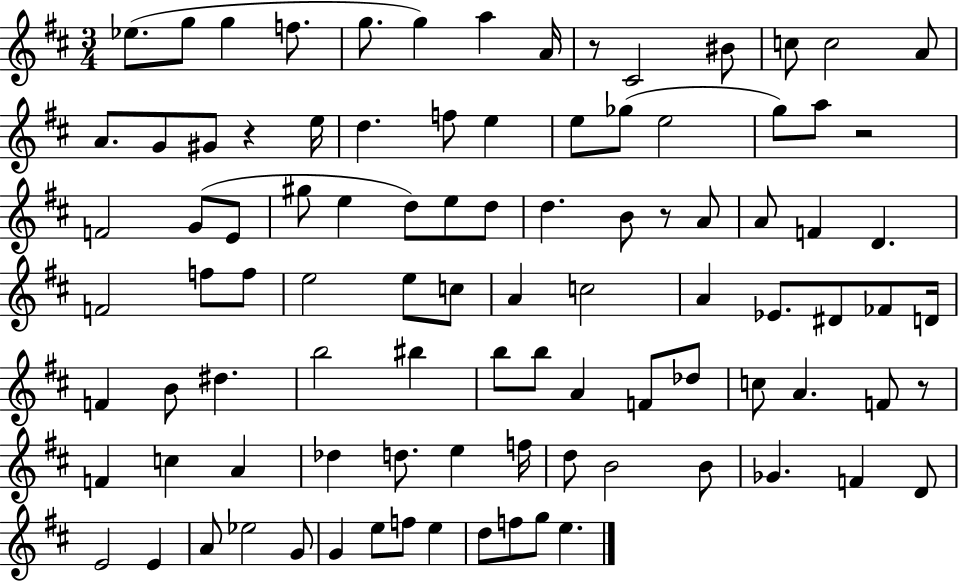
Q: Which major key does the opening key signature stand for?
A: D major